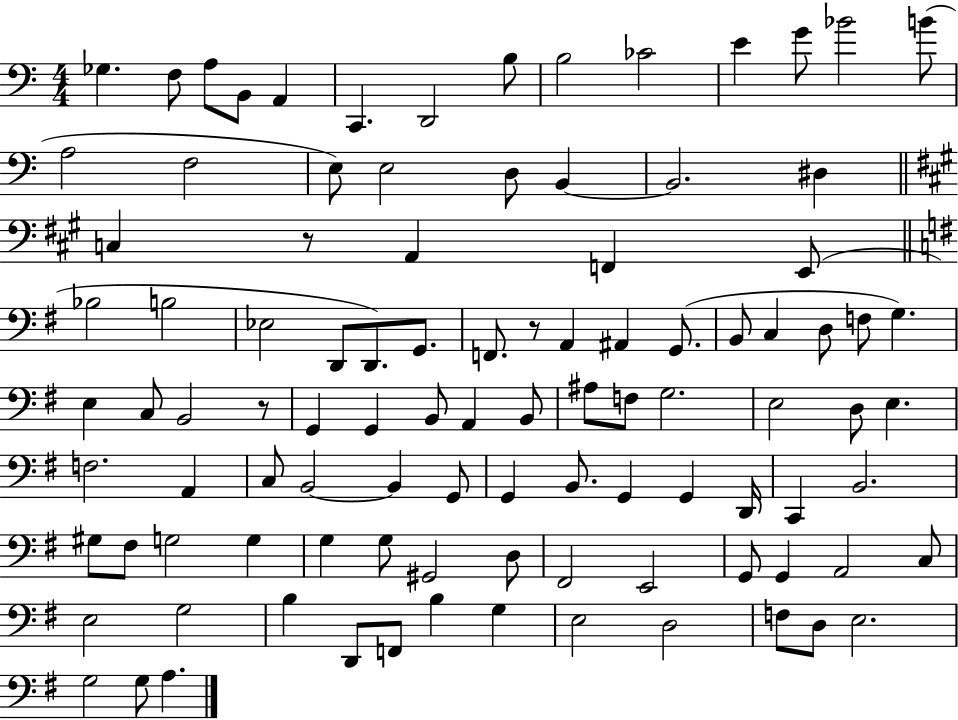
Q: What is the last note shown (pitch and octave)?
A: A3